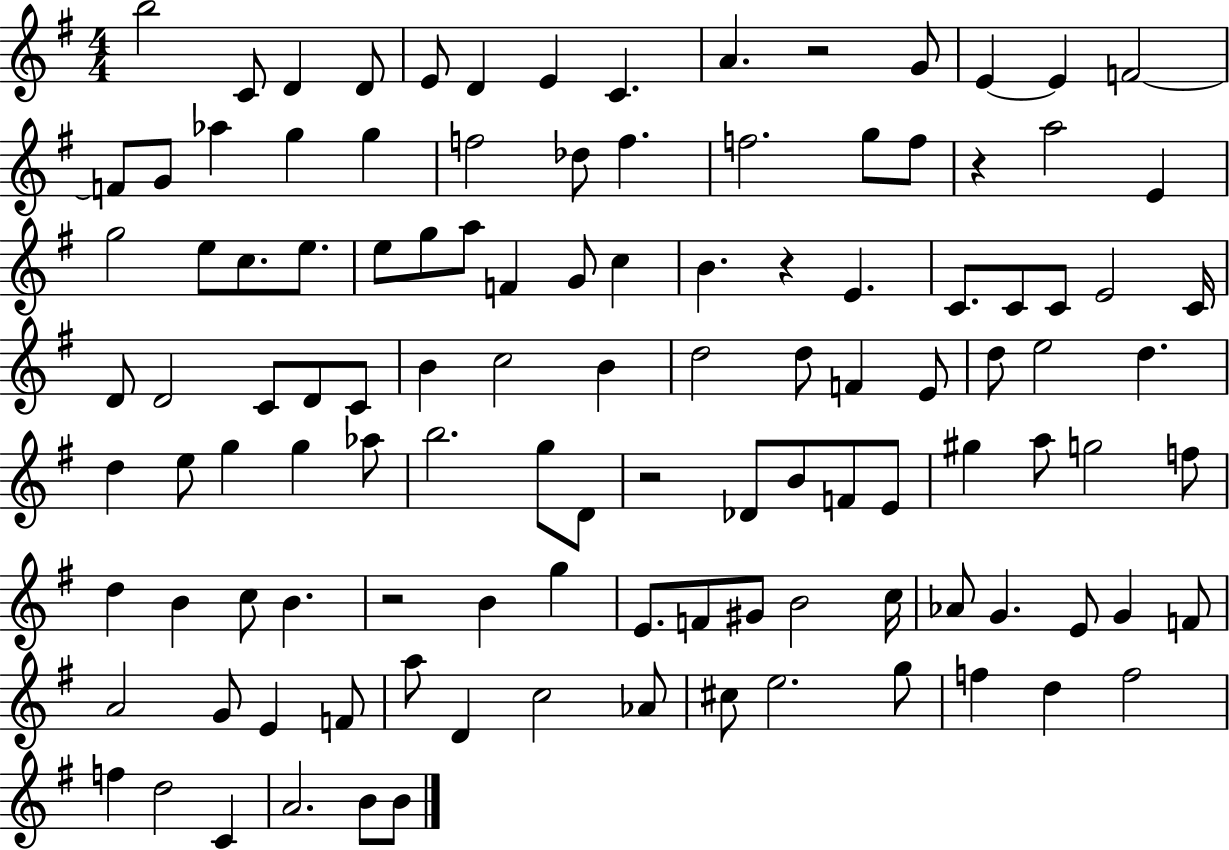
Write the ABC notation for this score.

X:1
T:
M:4/4
L:1/8
K:G
b4 C D2 D | E D2 E2 C3 | A3 z4 G | E2- E2 =F4- |
=F G _a2 g2 g2 | =f4 _d =f3 | =f6 g =f | z2 a4 E2 |
g4 e c3/2 e3/2 | e g a =F2 G c2 | B3 z2 E3 | C3/2 C C E4 C/2 |
D D4 C D C | B2 c4 B2 | d4 d =F2 E | d e4 d3 |
d2 e g2 g2 _a | b6 g D | z4 _D B =F E | ^g2 a =g4 =f |
d2 B2 c B3 | z4 B2 g2 | E3/2 =F ^G B4 c/2 | _A G3 E G2 =F |
A4 G E2 =F | a D2 c4 _A | ^c e6 g | =f2 d2 =f4 |
=f2 d4 C2 | A6 B B |]